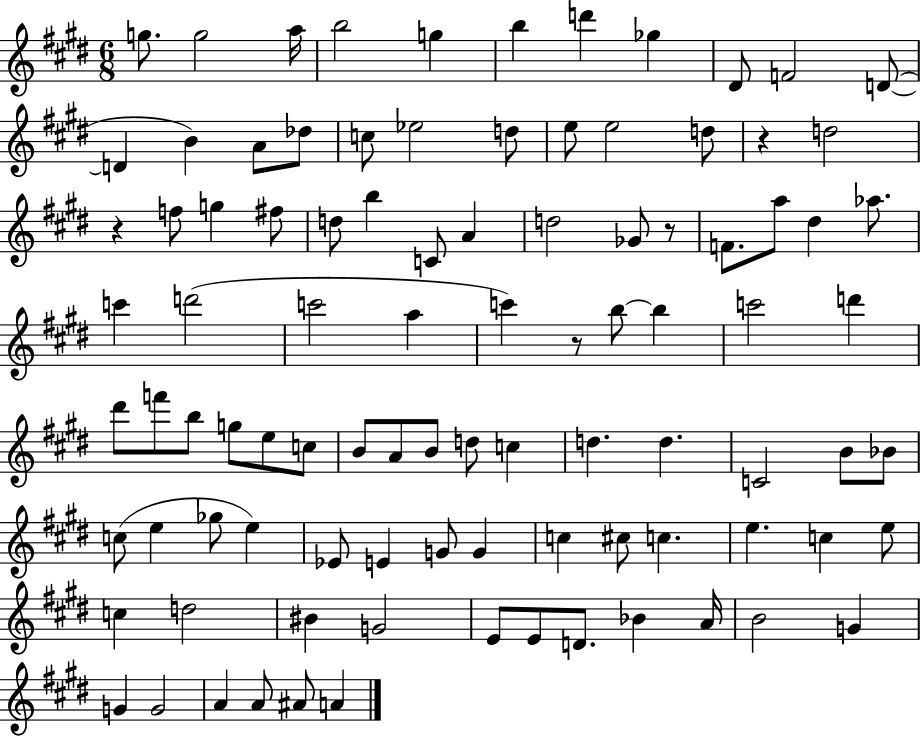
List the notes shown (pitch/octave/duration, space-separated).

G5/e. G5/h A5/s B5/h G5/q B5/q D6/q Gb5/q D#4/e F4/h D4/e D4/q B4/q A4/e Db5/e C5/e Eb5/h D5/e E5/e E5/h D5/e R/q D5/h R/q F5/e G5/q F#5/e D5/e B5/q C4/e A4/q D5/h Gb4/e R/e F4/e. A5/e D#5/q Ab5/e. C6/q D6/h C6/h A5/q C6/q R/e B5/e B5/q C6/h D6/q D#6/e F6/e B5/e G5/e E5/e C5/e B4/e A4/e B4/e D5/e C5/q D5/q. D5/q. C4/h B4/e Bb4/e C5/e E5/q Gb5/e E5/q Eb4/e E4/q G4/e G4/q C5/q C#5/e C5/q. E5/q. C5/q E5/e C5/q D5/h B#4/q G4/h E4/e E4/e D4/e. Bb4/q A4/s B4/h G4/q G4/q G4/h A4/q A4/e A#4/e A4/q